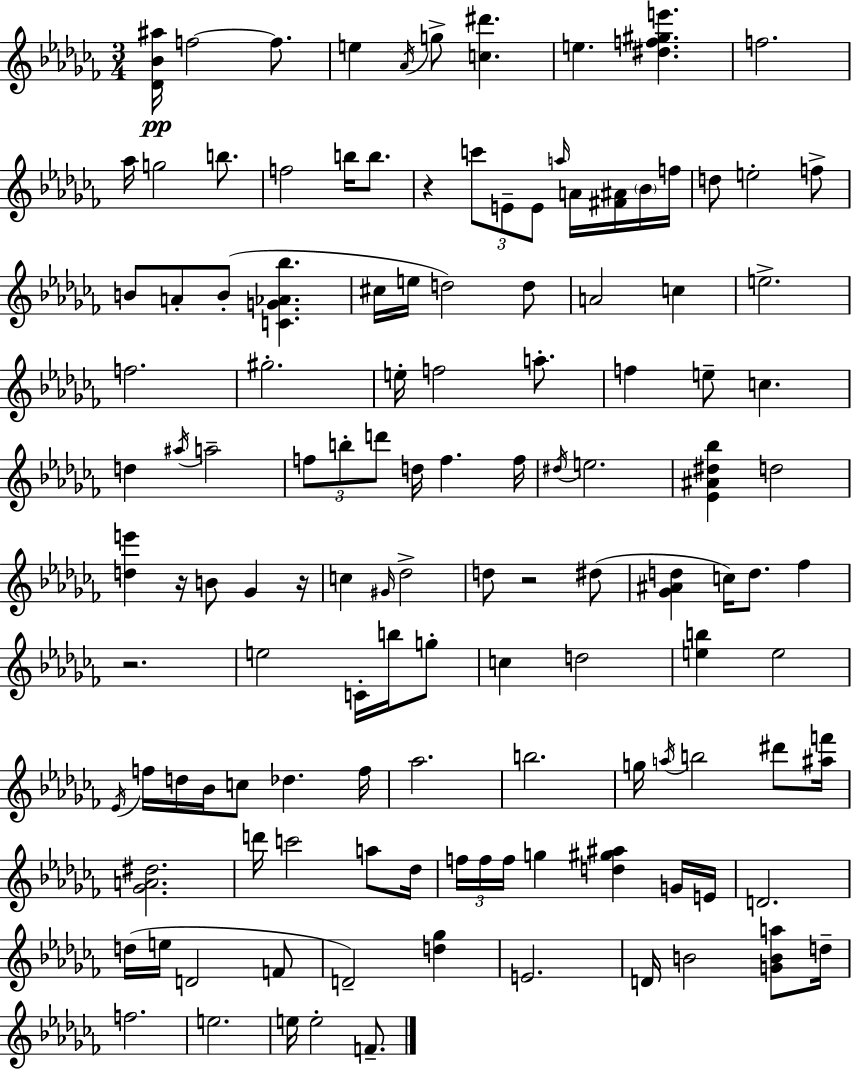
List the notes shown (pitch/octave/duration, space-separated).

[Db4,Bb4,A#5]/s F5/h F5/e. E5/q {Ab4/s} G5/e [C5,D#6]/q. E5/q. [D#5,F5,G#5,E6]/q. F5/h. Ab5/s G5/h B5/e. F5/h B5/s B5/e. R/q 3(C6/e E4/e E4/e) {A5/s} A4/s [F#4,A#4]/s Bb4/s F5/s D5/e E5/h F5/e B4/e A4/e B4/e [C4,G4,Ab4,Bb5]/q. C#5/s E5/s D5/h D5/e A4/h C5/q E5/h. F5/h. G#5/h. E5/s F5/h A5/e. F5/q E5/e C5/q. D5/q {A#5/s} A5/h 3(F5/e B5/e D6/e) D5/s F5/q. F5/s {D#5/s} E5/h. [Eb4,A#4,D#5,Bb5]/q D5/h [D5,E6]/q R/s B4/e Gb4/q R/s C5/q {G#4/s} Db5/h D5/e R/h D#5/e [Gb4,A#4,D5]/q C5/s D5/e. Fb5/q R/h. E5/h C4/s B5/s G5/e C5/q D5/h [E5,B5]/q E5/h {Eb4/s} F5/s D5/s Bb4/s C5/e Db5/q. F5/s Ab5/h. B5/h. G5/s {A5/s} B5/h D#6/e [A#5,F6]/s [Gb4,A4,D#5]/h. D6/s C6/h A5/e Db5/s 3(F5/s F5/s F5/s) G5/q [D5,G#5,A#5]/q G4/s E4/s D4/h. D5/s E5/s D4/h F4/e D4/h [D5,Gb5]/q E4/h. D4/s B4/h [G4,B4,A5]/e D5/s F5/h. E5/h. E5/s E5/h F4/e.